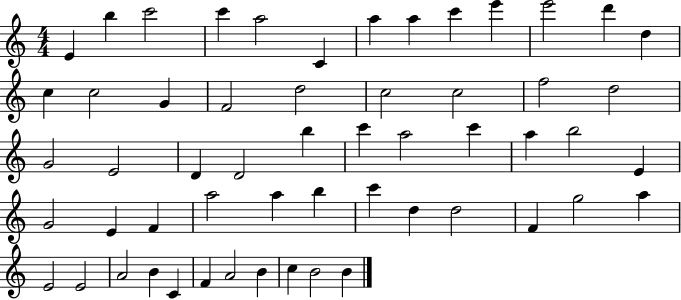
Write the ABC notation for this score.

X:1
T:
M:4/4
L:1/8
K:C
E2 b2 c'4 | c'2 a4 C2 | a2 a2 c'2 e'2 | e'4 d'2 d2 |
c2 c4 G2 | F4 d4 | c4 c4 | f4 d4 |
G4 E4 | D2 D4 b2 | c'2 a4 c'2 | a2 b4 E2 |
G4 E2 F2 | a4 a2 b2 | c'2 d2 d4 | F2 g4 a2 |
E4 E4 | A4 B2 C2 | F2 A4 B2 | c2 B4 B2 |]